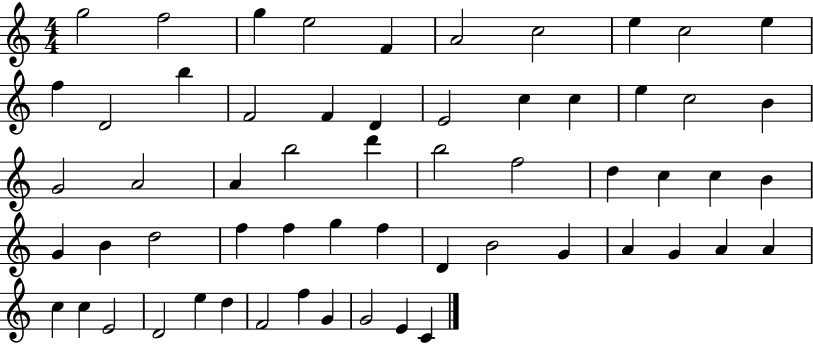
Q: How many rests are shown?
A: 0